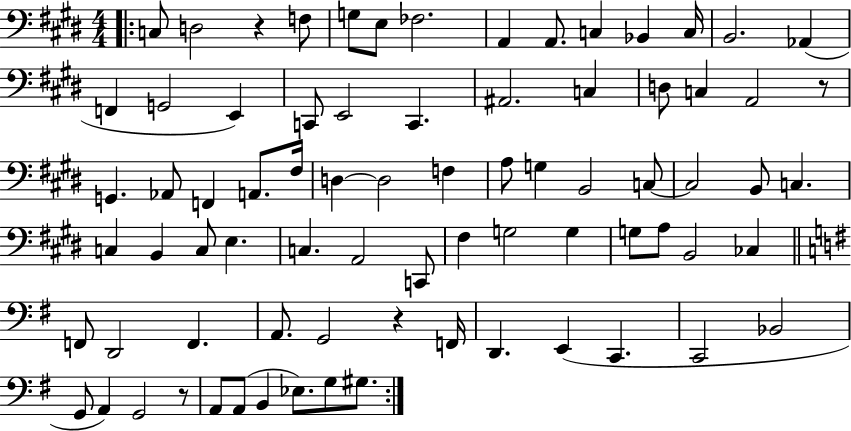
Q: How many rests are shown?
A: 4